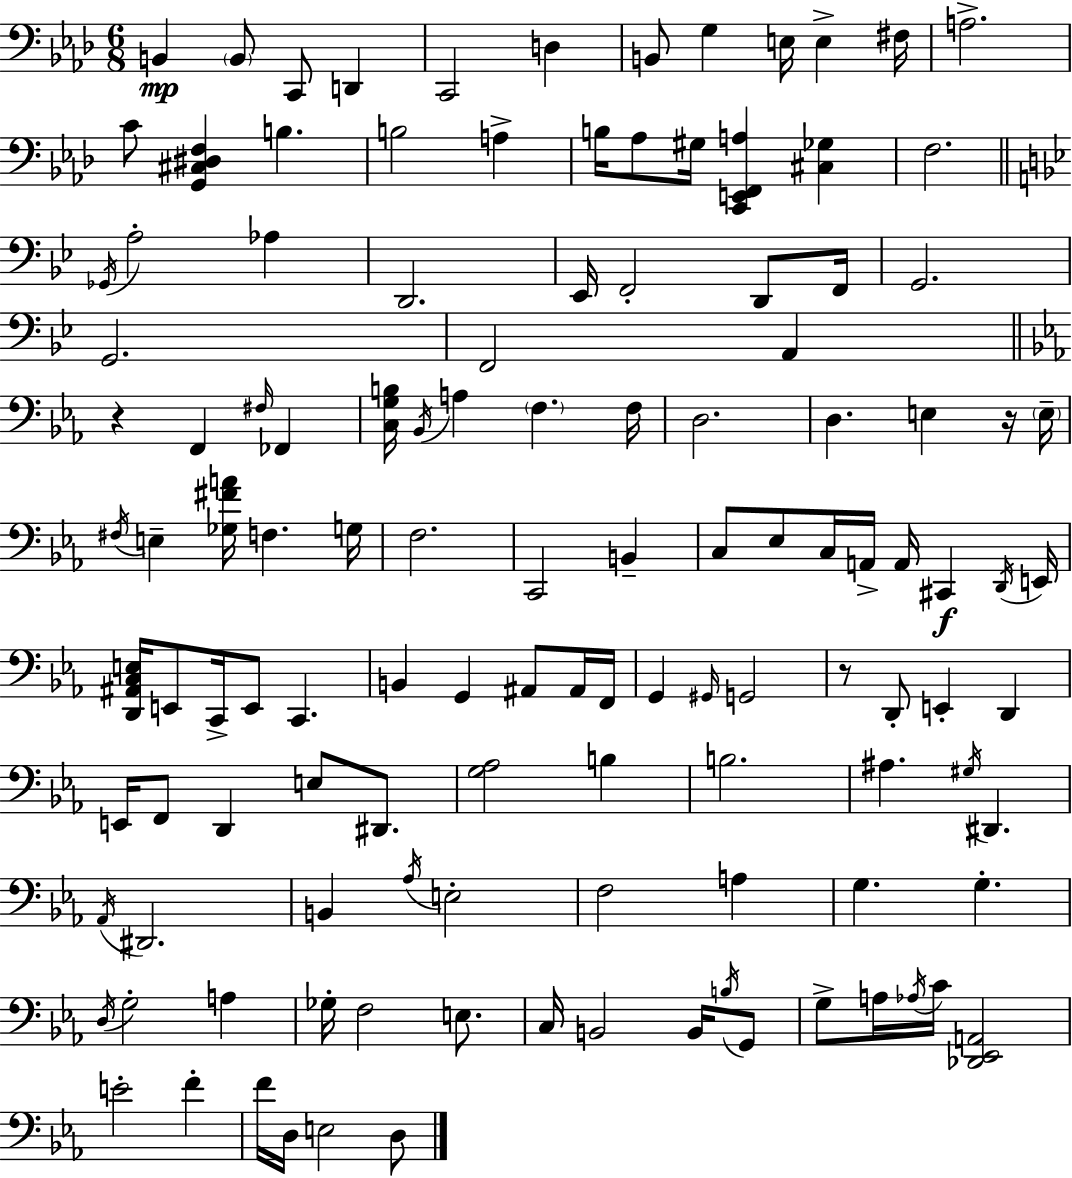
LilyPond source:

{
  \clef bass
  \numericTimeSignature
  \time 6/8
  \key f \minor
  b,4\mp \parenthesize b,8 c,8 d,4 | c,2 d4 | b,8 g4 e16 e4-> fis16 | a2.-> | \break c'8 <g, cis dis f>4 b4. | b2 a4-> | b16 aes8 gis16 <c, e, f, a>4 <cis ges>4 | f2. | \break \bar "||" \break \key g \minor \acciaccatura { ges,16 } a2-. aes4 | d,2. | ees,16 f,2-. d,8 f,16 | g,2. | \break g,2. | f,2 a,4 | \bar "||" \break \key ees \major r4 f,4 \grace { fis16 } fes,4 | <c g b>16 \acciaccatura { bes,16 } a4 \parenthesize f4. f16 | d2. | d4. e4 r16 \parenthesize e16-- | \break \acciaccatura { fis16 } e4-- <ges fis' a'>16 f4. g16 | f2. | c,2 b,4-- | c8 ees8 c16 a,16-> a,16 cis,4\f \acciaccatura { d,16 } e,16 | \break <d, ais, c e>16 e,8 c,16-> e,8 c,4. | b,4 g,4 ais,8 ais,16 f,16 | g,4 \grace { gis,16 } g,2 | r8 d,8-. e,4-. d,4 | \break e,16 f,8 d,4 e8 dis,8. | <g aes>2 b4 | b2. | ais4. \acciaccatura { gis16 } dis,4. | \break \acciaccatura { aes,16 } dis,2. | b,4 \acciaccatura { aes16 } e2-. | f2 a4 | g4. g4.-. | \break \acciaccatura { d16 } g2-. a4 | ges16-. f2 e8. | c16 b,2 b,16 \acciaccatura { b16 } g,8 | g8-> a16 \acciaccatura { aes16 } c'16 <des, ees, a,>2 | \break e'2-. f'4-. | f'16 d16 e2 d8 | \bar "|."
}